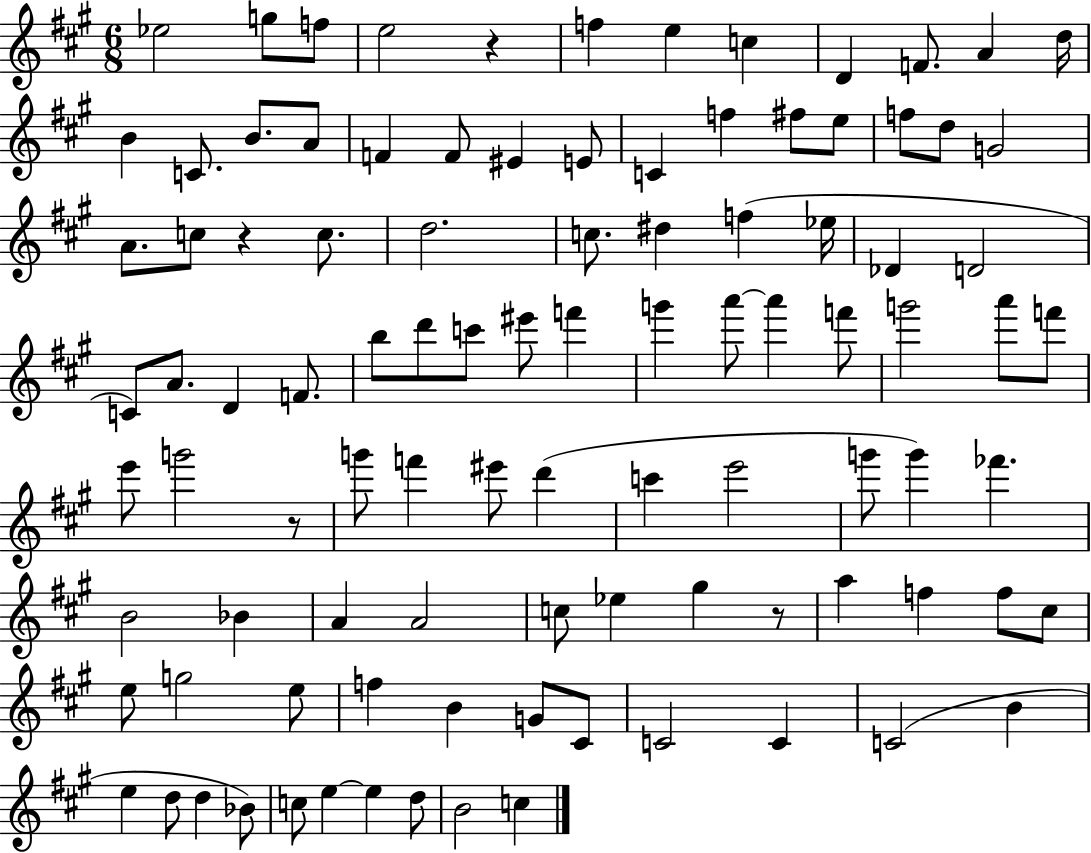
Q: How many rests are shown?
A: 4